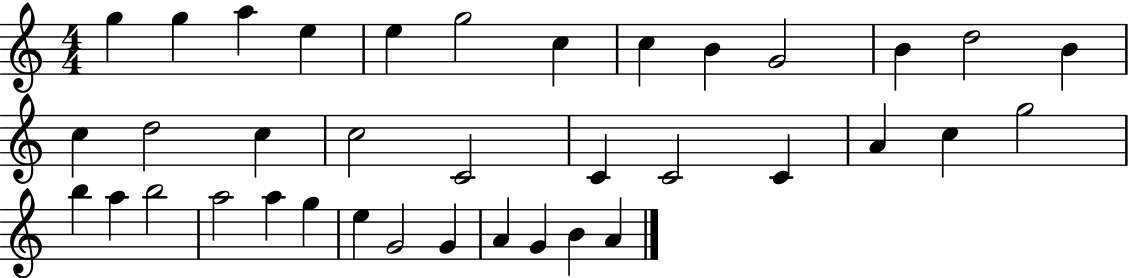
G5/q G5/q A5/q E5/q E5/q G5/h C5/q C5/q B4/q G4/h B4/q D5/h B4/q C5/q D5/h C5/q C5/h C4/h C4/q C4/h C4/q A4/q C5/q G5/h B5/q A5/q B5/h A5/h A5/q G5/q E5/q G4/h G4/q A4/q G4/q B4/q A4/q